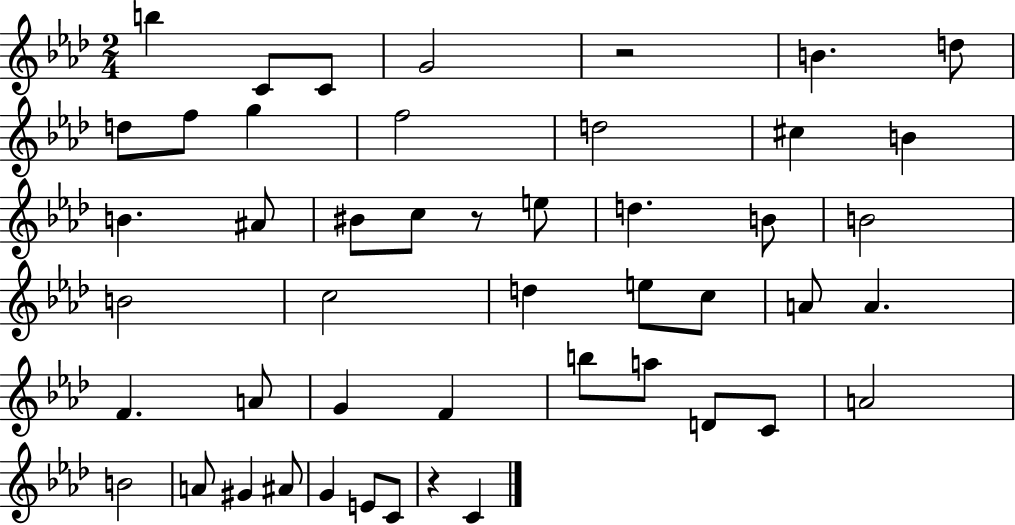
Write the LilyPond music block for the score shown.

{
  \clef treble
  \numericTimeSignature
  \time 2/4
  \key aes \major
  b''4 c'8 c'8 | g'2 | r2 | b'4. d''8 | \break d''8 f''8 g''4 | f''2 | d''2 | cis''4 b'4 | \break b'4. ais'8 | bis'8 c''8 r8 e''8 | d''4. b'8 | b'2 | \break b'2 | c''2 | d''4 e''8 c''8 | a'8 a'4. | \break f'4. a'8 | g'4 f'4 | b''8 a''8 d'8 c'8 | a'2 | \break b'2 | a'8 gis'4 ais'8 | g'4 e'8 c'8 | r4 c'4 | \break \bar "|."
}